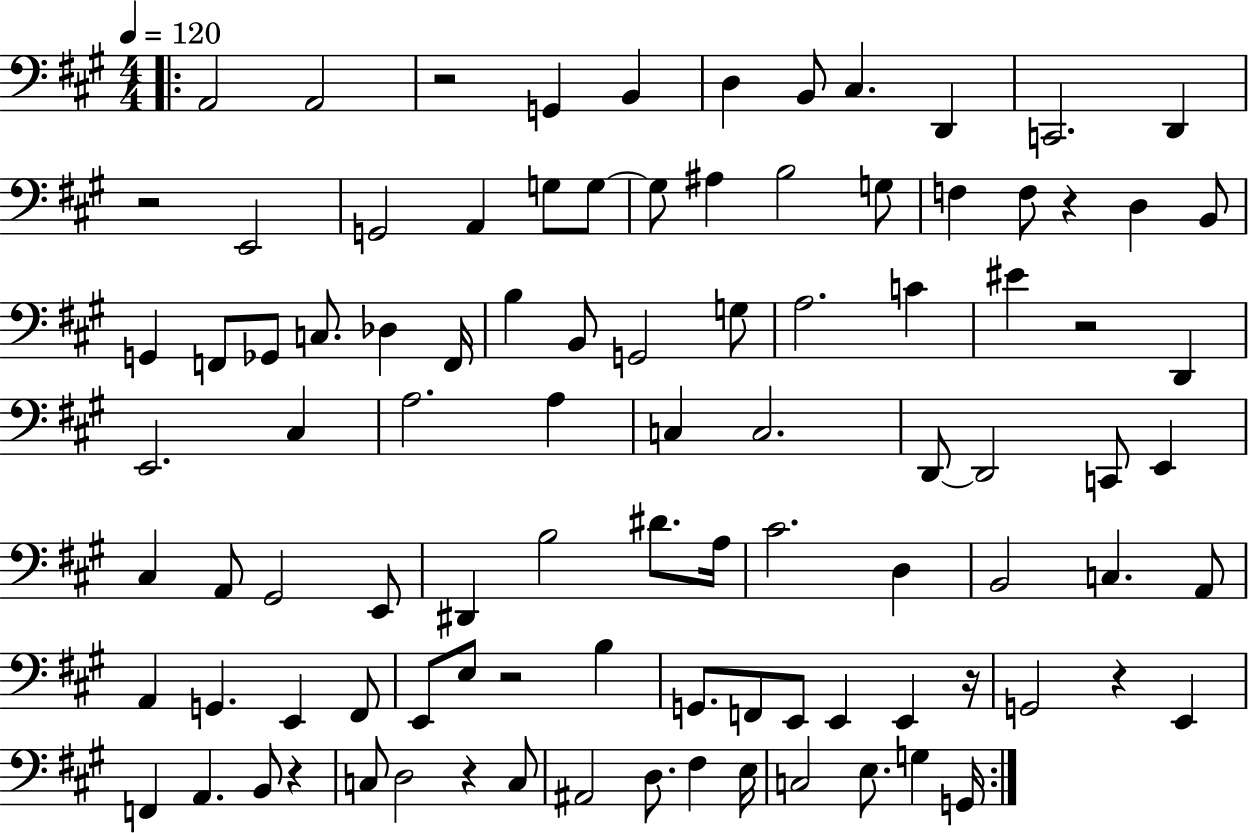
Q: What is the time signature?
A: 4/4